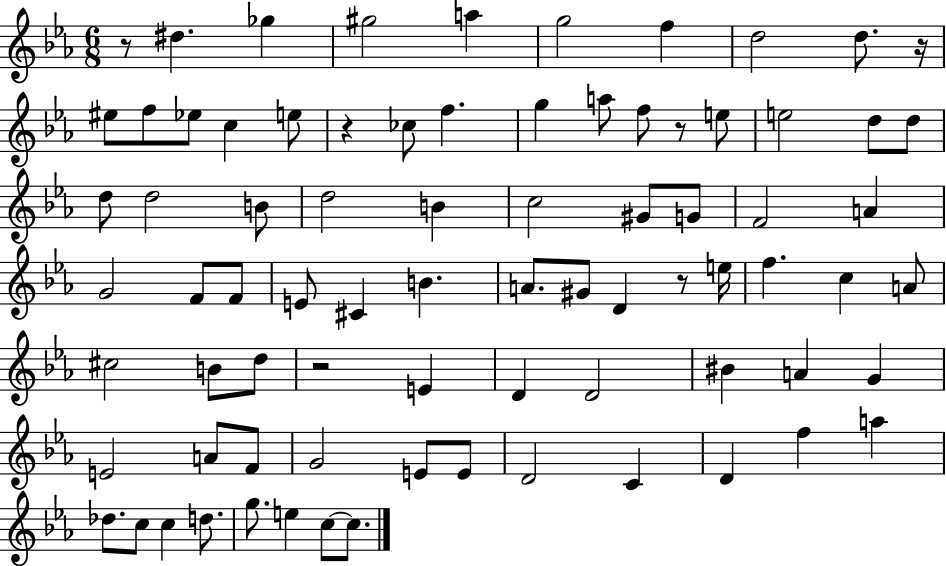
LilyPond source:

{
  \clef treble
  \numericTimeSignature
  \time 6/8
  \key ees \major
  r8 dis''4. ges''4 | gis''2 a''4 | g''2 f''4 | d''2 d''8. r16 | \break eis''8 f''8 ees''8 c''4 e''8 | r4 ces''8 f''4. | g''4 a''8 f''8 r8 e''8 | e''2 d''8 d''8 | \break d''8 d''2 b'8 | d''2 b'4 | c''2 gis'8 g'8 | f'2 a'4 | \break g'2 f'8 f'8 | e'8 cis'4 b'4. | a'8. gis'8 d'4 r8 e''16 | f''4. c''4 a'8 | \break cis''2 b'8 d''8 | r2 e'4 | d'4 d'2 | bis'4 a'4 g'4 | \break e'2 a'8 f'8 | g'2 e'8 e'8 | d'2 c'4 | d'4 f''4 a''4 | \break des''8. c''8 c''4 d''8. | g''8. e''4 c''8~ c''8. | \bar "|."
}